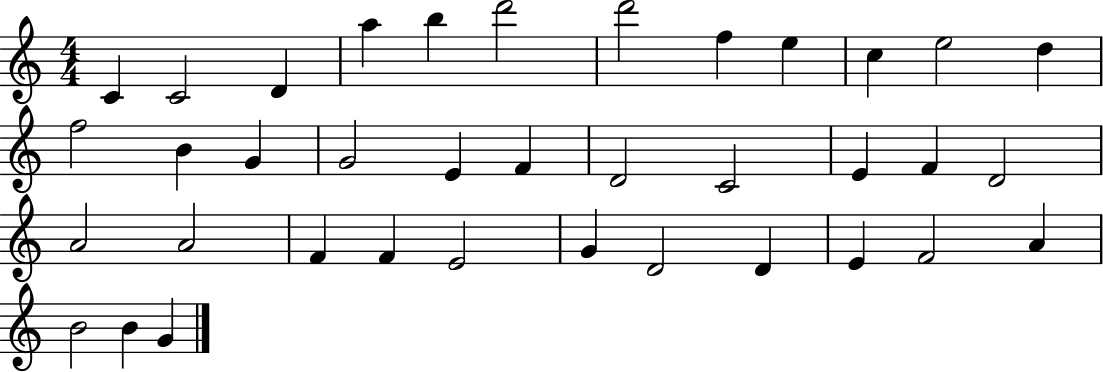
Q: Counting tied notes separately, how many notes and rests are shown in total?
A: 37